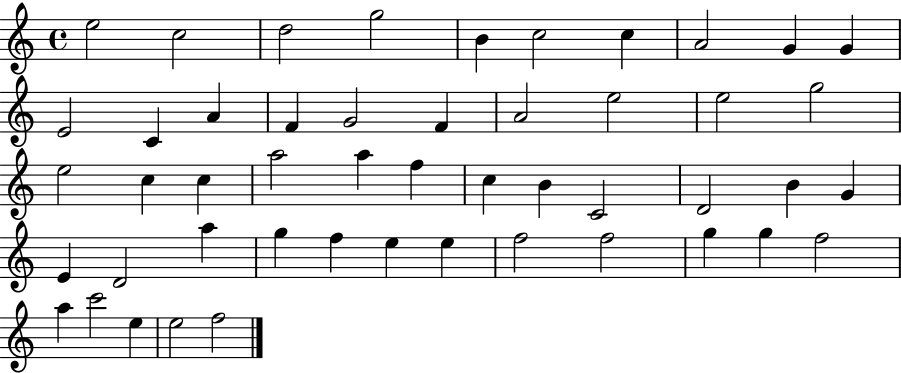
X:1
T:
M:C
L:1/8
K:C
e4 c4 | d4 g4 | B2 c4 c2 | A4 G2 G2 |
E4 C2 A2 | F2 G4 F2 | A4 e4 | e4 g4 |
e4 c2 c2 | a4 a2 f2 | c2 B2 C4 | D4 B2 G2 |
E2 D4 a2 | g2 f2 e2 e2 | f4 f4 | g2 g2 f4 |
a2 c'4 e2 | e4 f4 |]